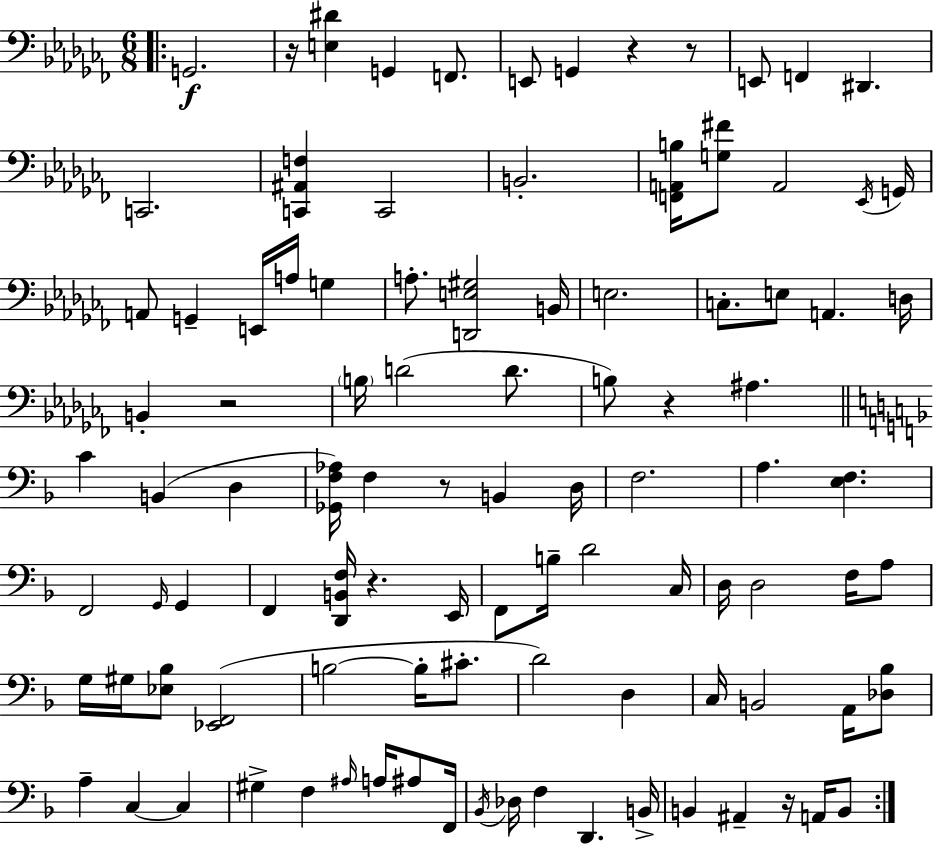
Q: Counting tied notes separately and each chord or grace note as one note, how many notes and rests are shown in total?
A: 100